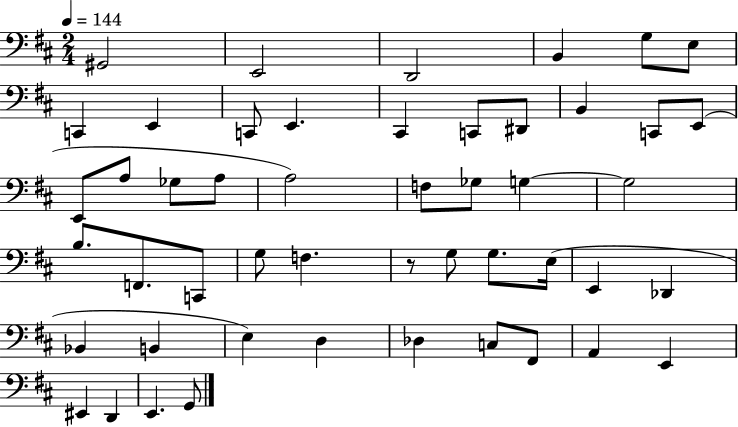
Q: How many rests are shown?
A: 1